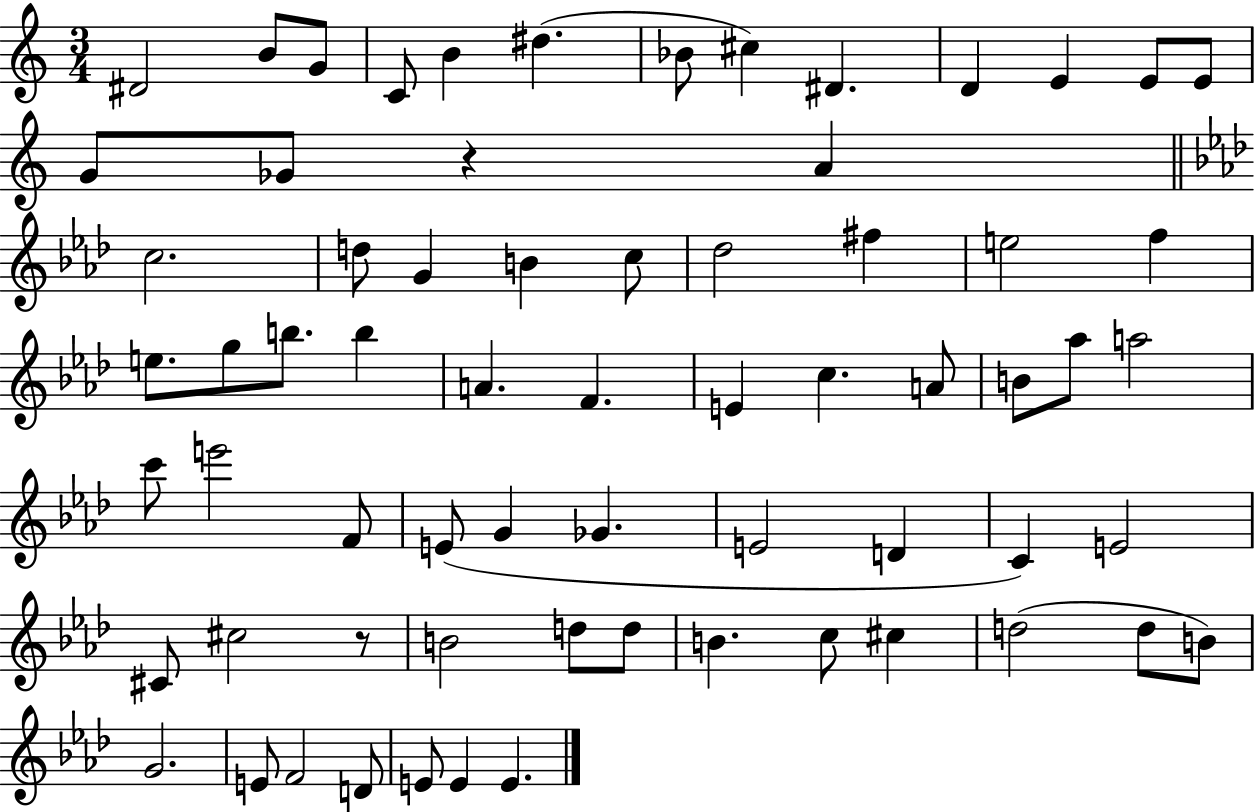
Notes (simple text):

D#4/h B4/e G4/e C4/e B4/q D#5/q. Bb4/e C#5/q D#4/q. D4/q E4/q E4/e E4/e G4/e Gb4/e R/q A4/q C5/h. D5/e G4/q B4/q C5/e Db5/h F#5/q E5/h F5/q E5/e. G5/e B5/e. B5/q A4/q. F4/q. E4/q C5/q. A4/e B4/e Ab5/e A5/h C6/e E6/h F4/e E4/e G4/q Gb4/q. E4/h D4/q C4/q E4/h C#4/e C#5/h R/e B4/h D5/e D5/e B4/q. C5/e C#5/q D5/h D5/e B4/e G4/h. E4/e F4/h D4/e E4/e E4/q E4/q.